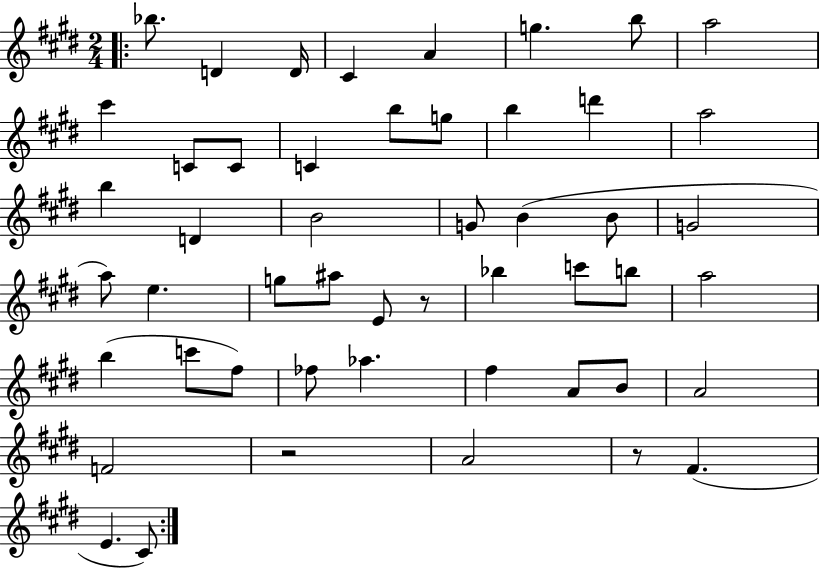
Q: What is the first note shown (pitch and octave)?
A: Bb5